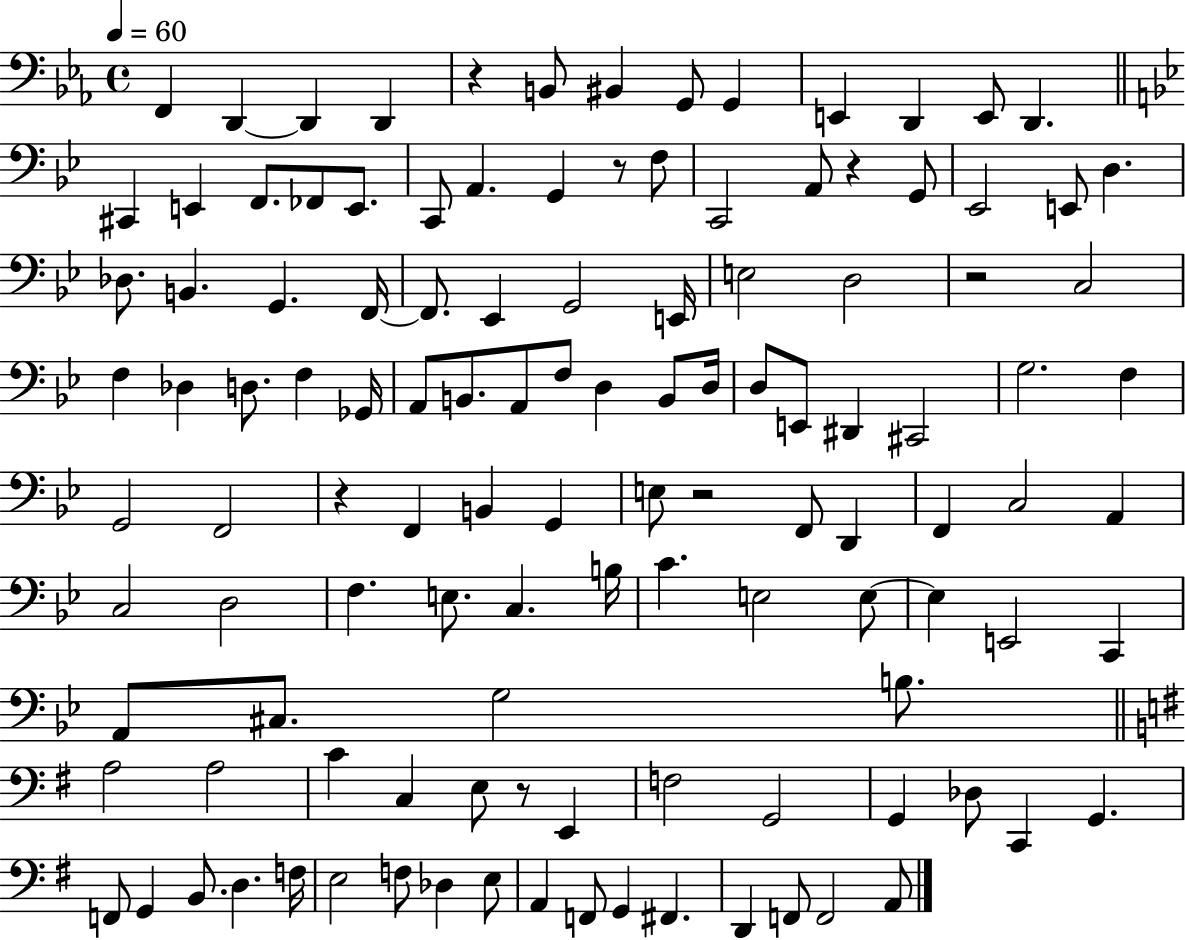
X:1
T:
M:C
L:1/8
Q:1/4=60
K:Eb clef=bass
F,,2 D,,2- D,,2 D,,2 | z2 =B,, ^B,,2 G,, G,,2 | =E,,2 D,,2 =E,, D,,3 ||
K:Bb clef=bass
^C,,2 =E,,2 F,,3/2 _F,, =E,,3/2 | C,, A,,3 G,,2 z F, | C,,4 A,, z2 G,, | E,,4 =E,, D,3 |
_D,3/2 =B,,3 G,,3 F,,/2- | F,,3/2 E,,2 G,,4 =E,,/2 | =E,4 D,4 | z4 C,4 |
F,2 _D,2 =D,3/2 F,2 _G,,/2 | A,, =B,,3/2 A,, F, D,2 =B,, D,/2 | D, =E,, ^D,,2 ^C,,4 | G,6 F,2 |
G,,4 F,,4 | z2 F,,2 =B,,2 G,,2 | =E, z4 F,, D,,2 | F,,2 C,4 A,,2 |
C,4 D,4 | F,3 =E,3/2 C,3 =B,/2 | C3 =E,4 =E,- | =E,2 =E,,4 C,,2 |
A,, ^C,3/2 G,4 =B,3/2 ||
K:G clef=bass
A,4 A,4 | C2 C,2 E, z E,,2 | =F,4 G,,4 | G,,2 _D, C,,2 G,,3 |
=F,, G,,2 B,,3/2 D,3 =F,/2 | E,4 =F, _D,2 E, | A,,2 =F,, G,,2 ^F,,3 | D,,2 =F,, =F,,4 A,, |]